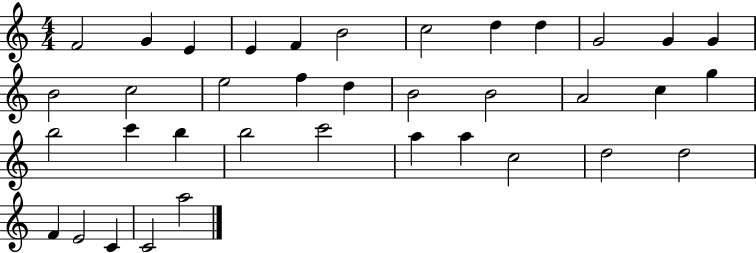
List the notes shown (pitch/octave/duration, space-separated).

F4/h G4/q E4/q E4/q F4/q B4/h C5/h D5/q D5/q G4/h G4/q G4/q B4/h C5/h E5/h F5/q D5/q B4/h B4/h A4/h C5/q G5/q B5/h C6/q B5/q B5/h C6/h A5/q A5/q C5/h D5/h D5/h F4/q E4/h C4/q C4/h A5/h